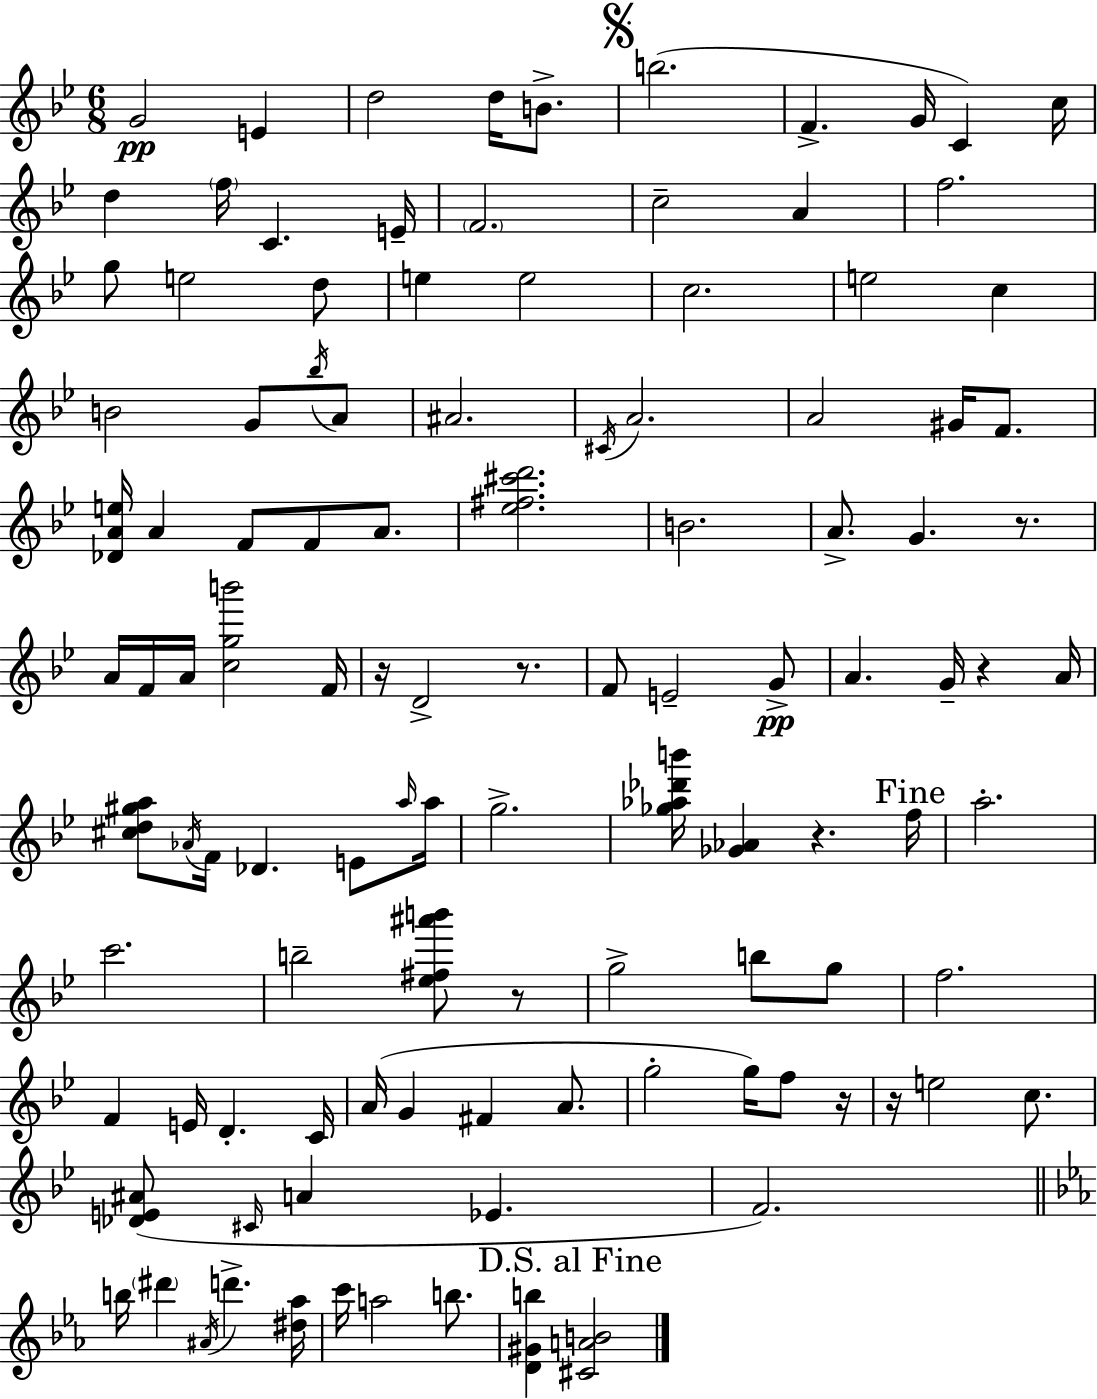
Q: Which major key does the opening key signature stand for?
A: Bb major